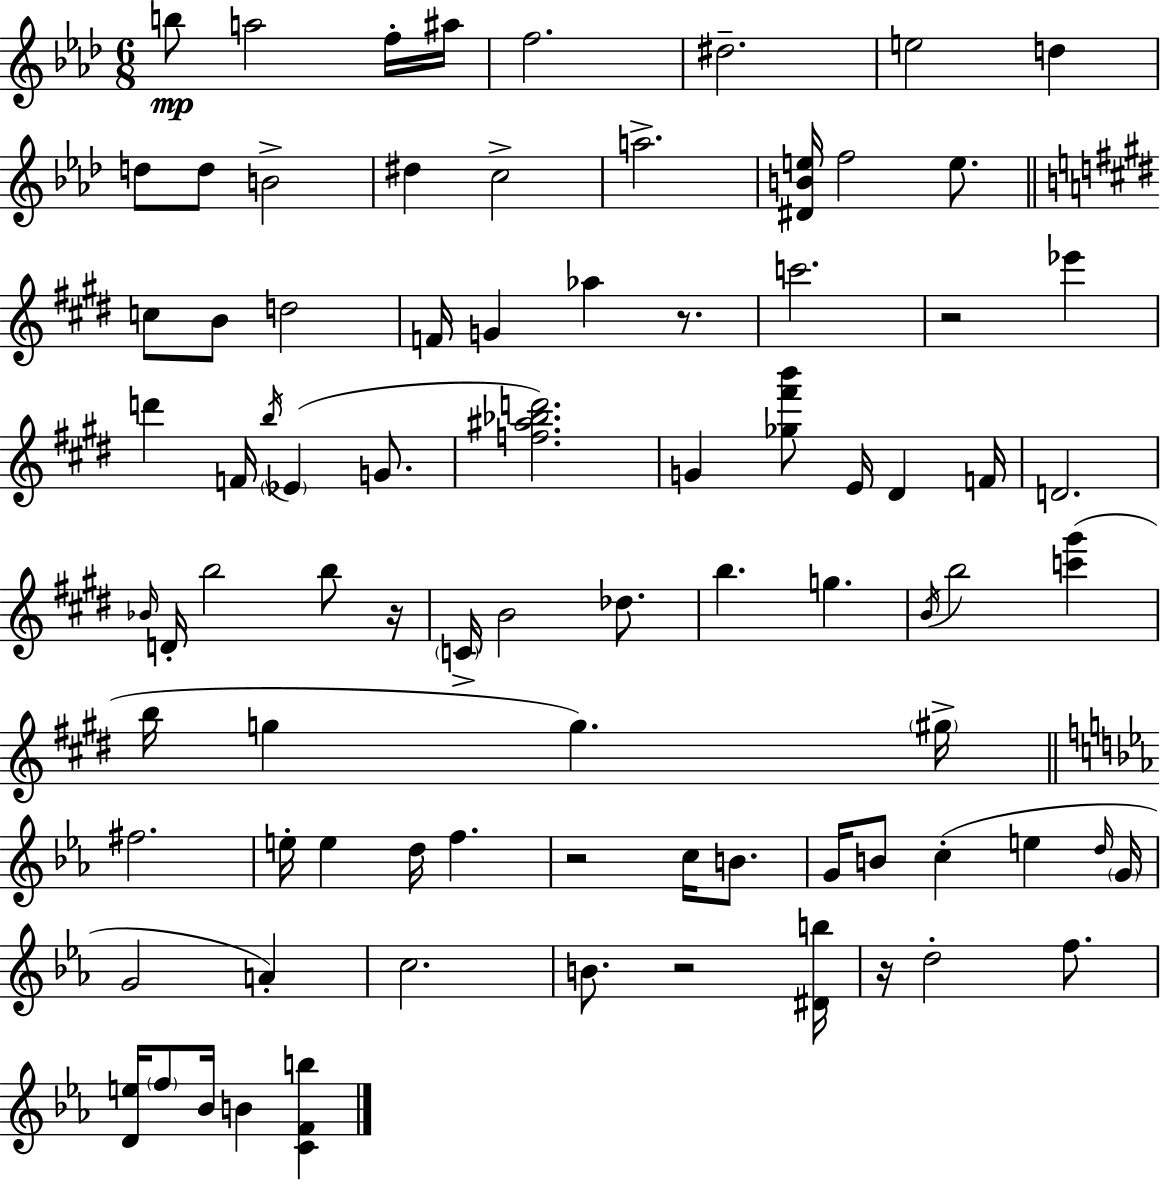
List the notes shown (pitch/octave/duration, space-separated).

B5/e A5/h F5/s A#5/s F5/h. D#5/h. E5/h D5/q D5/e D5/e B4/h D#5/q C5/h A5/h. [D#4,B4,E5]/s F5/h E5/e. C5/e B4/e D5/h F4/s G4/q Ab5/q R/e. C6/h. R/h Eb6/q D6/q F4/s {B5/s} Eb4/q G4/e. [F5,A#5,Bb5,D6]/h. G4/q [Gb5,F#6,B6]/e E4/s D#4/q F4/s D4/h. {Bb4/s} D4/s B5/h B5/e R/s C4/s B4/h Db5/e. B5/q. G5/q. {B4/s} B5/h [C6,G#6]/q B5/s G5/q G5/q. G#5/s F#5/h. E5/s E5/q D5/s F5/q. R/h C5/s B4/e. G4/s B4/e C5/q E5/q {D5/s} G4/s G4/h A4/q C5/h. B4/e. R/h [D#4,B5]/s R/s D5/h F5/e. [D4,E5]/s F5/e Bb4/s B4/q [C4,F4,B5]/q